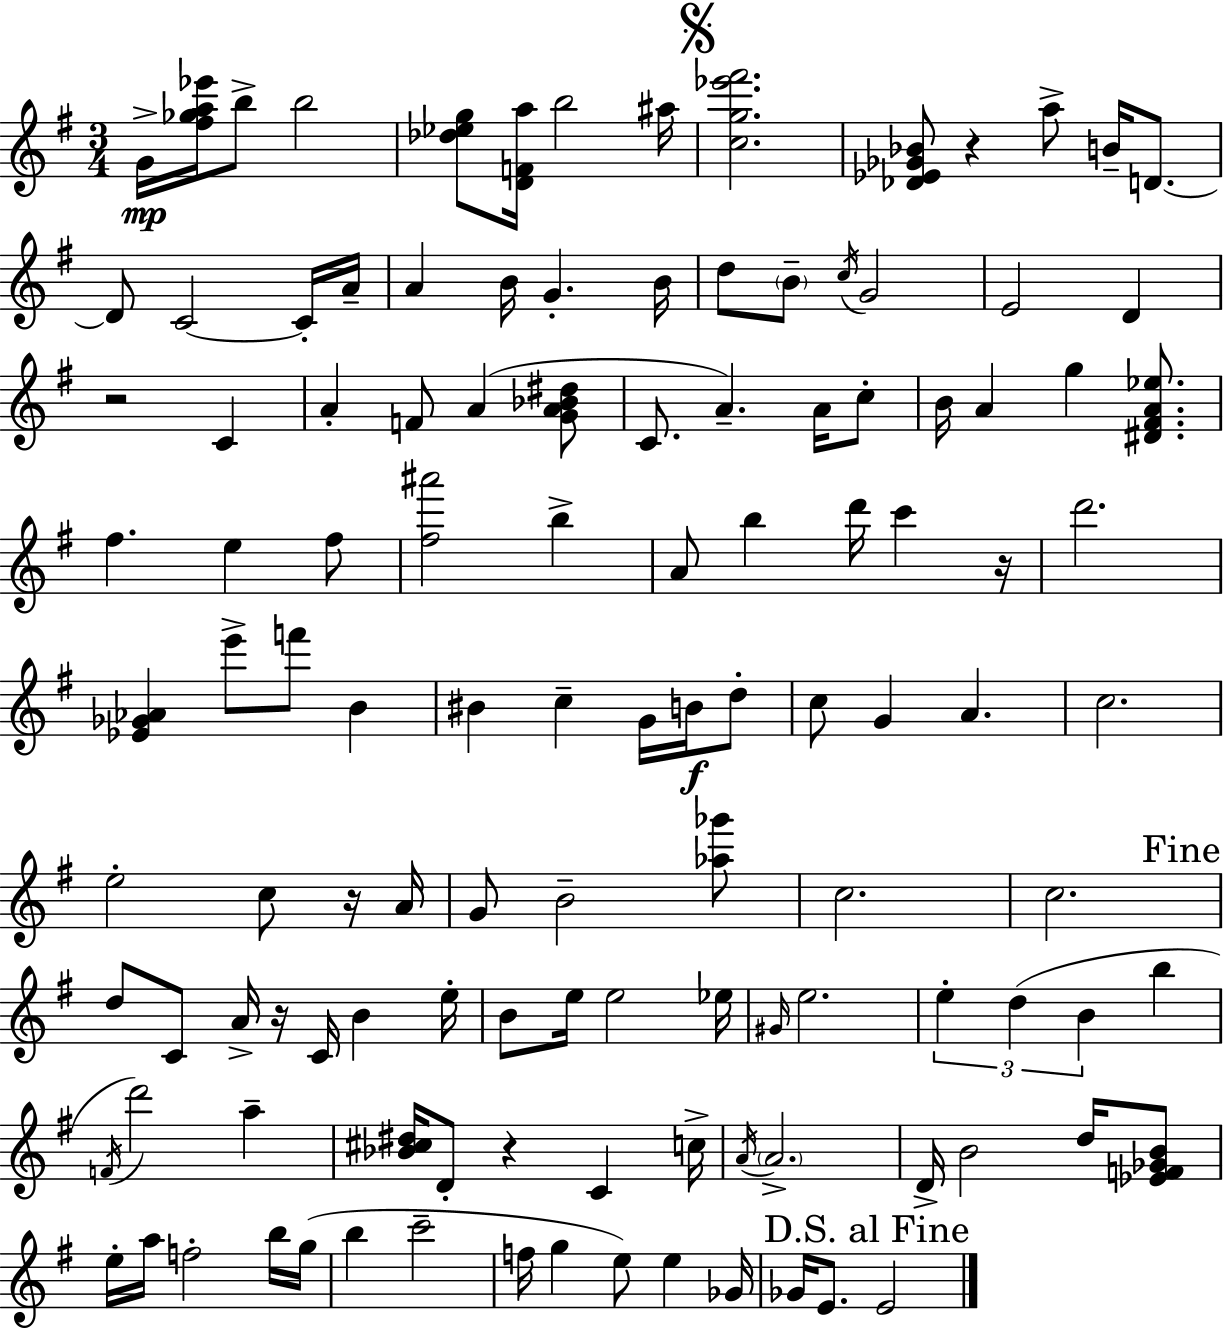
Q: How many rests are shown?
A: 6